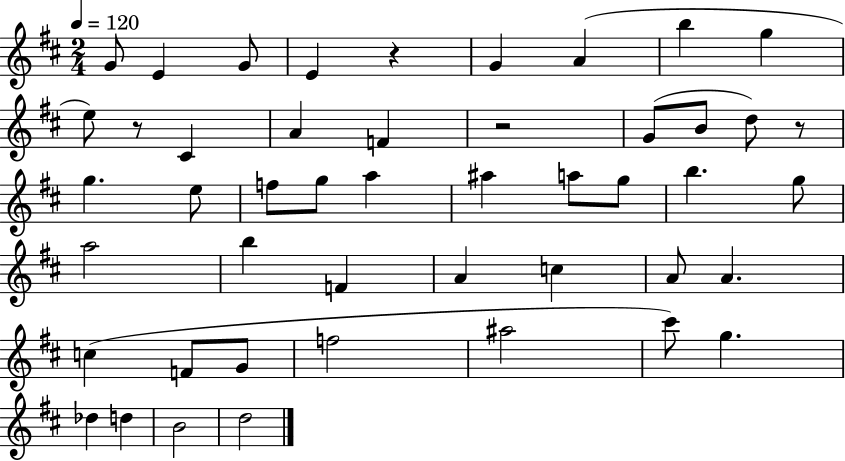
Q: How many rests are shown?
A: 4